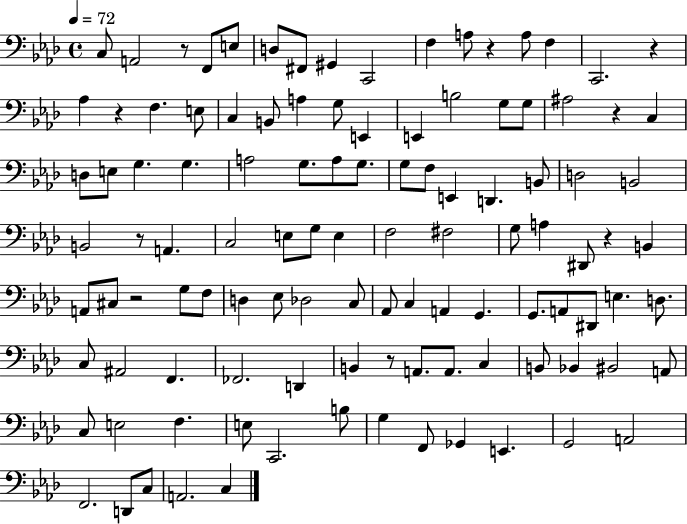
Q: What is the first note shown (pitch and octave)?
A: C3